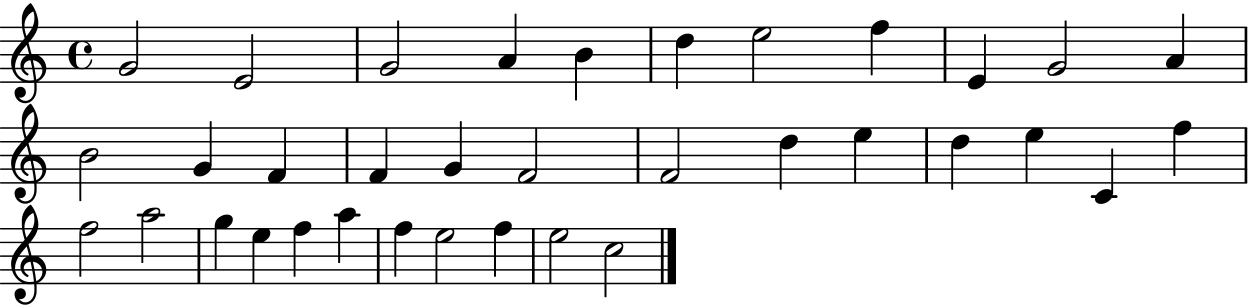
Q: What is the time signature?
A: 4/4